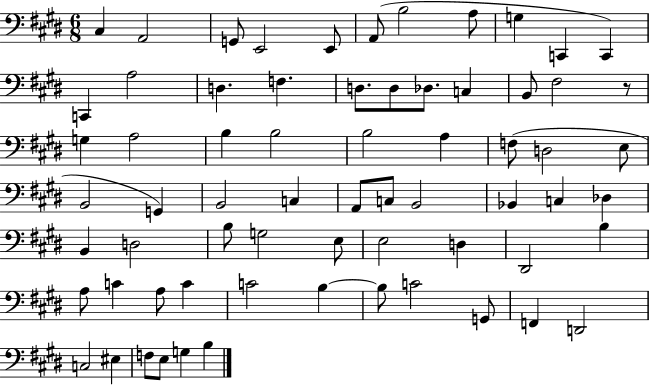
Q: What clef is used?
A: bass